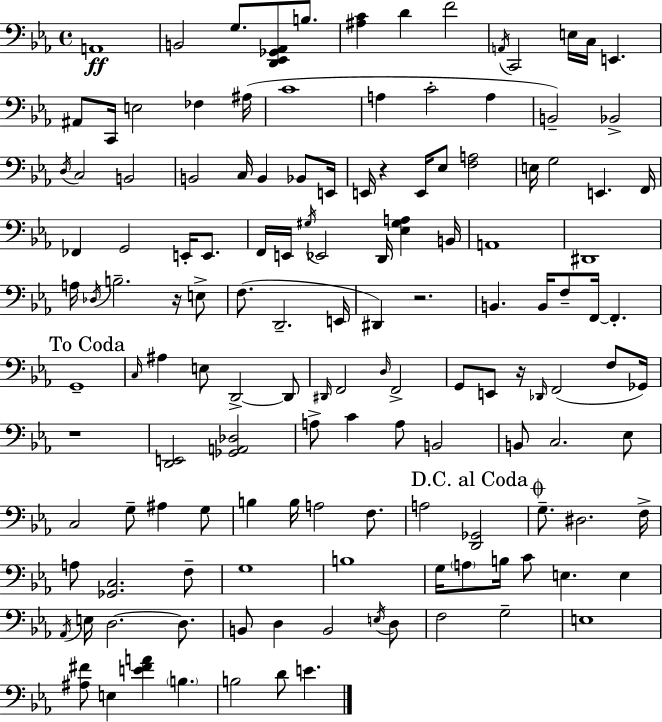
A2/w B2/h G3/e. [D2,Eb2,Gb2,Ab2]/e B3/e. [A#3,C4]/q D4/q F4/h {A2/s} C2/h E3/s C3/s E2/q. A#2/e C2/s E3/h Fb3/q A#3/s C4/w A3/q C4/h A3/q B2/h Bb2/h {D3/s} C3/h B2/h B2/h C3/s B2/q Bb2/e E2/s E2/s R/q E2/s Eb3/e [F3,A3]/h E3/s G3/h E2/q. F2/s Fb2/q G2/h E2/s E2/e. F2/s E2/s {G#3/s} Eb2/h D2/s [Eb3,G#3,A3]/q B2/s A2/w D#2/w A3/s {Db3/s} B3/h. R/s E3/e F3/e. D2/h. E2/s D#2/q R/h. B2/q. B2/s F3/e F2/s F2/q. G2/w {C3/s} A#3/q E3/e D2/h D2/e {D#2/s} F2/h {D3/s} F2/h G2/e E2/e R/s {Db2/s} F2/h F3/e Gb2/s R/w [D2,E2]/h [Gb2,A2,Db3]/h A3/e C4/q A3/e B2/h B2/e C3/h. Eb3/e C3/h G3/e A#3/q G3/e B3/q B3/s A3/h F3/e. A3/h [D2,Gb2]/h G3/e. D#3/h. F3/s A3/e [Gb2,C3]/h. F3/e G3/w B3/w G3/s A3/e B3/s C4/e E3/q. E3/q {Ab2/s} E3/s D3/h. D3/e. B2/e D3/q B2/h {E3/s} D3/e F3/h G3/h E3/w [A#3,F#4]/e E3/q [E4,F#4,A4]/q B3/q. B3/h D4/e E4/q.